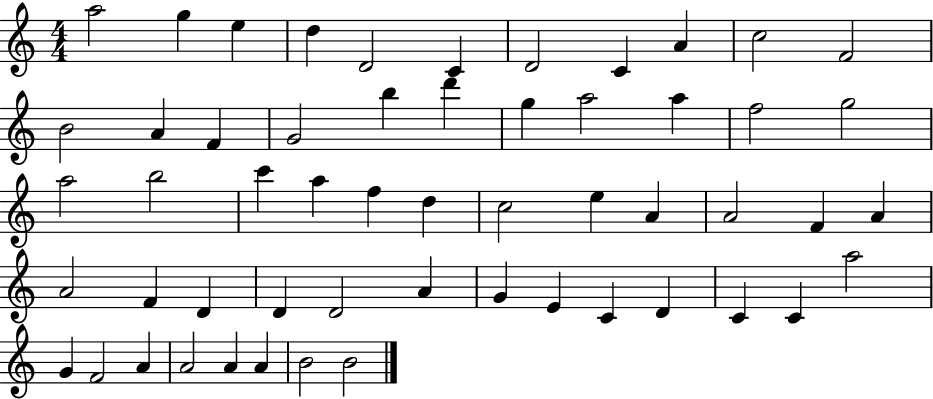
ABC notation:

X:1
T:
M:4/4
L:1/8
K:C
a4 g2 e2 | d2 D4 C2 | D4 C2 A2 | c4 F4 |
B4 A2 F2 | G4 b2 d'2 | g2 a4 a2 | f4 g4 |
a4 b4 | c'2 a2 f2 d2 | c4 e2 A2 | A4 F2 A2 |
A4 F2 D2 | D2 D4 A2 | G2 E2 C2 D2 | C2 C2 a4 |
G2 F4 A2 | A4 A2 A2 | B4 B4 |]